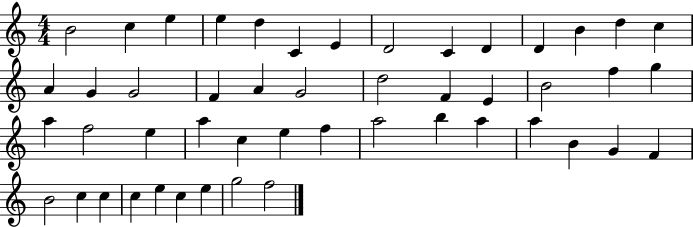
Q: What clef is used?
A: treble